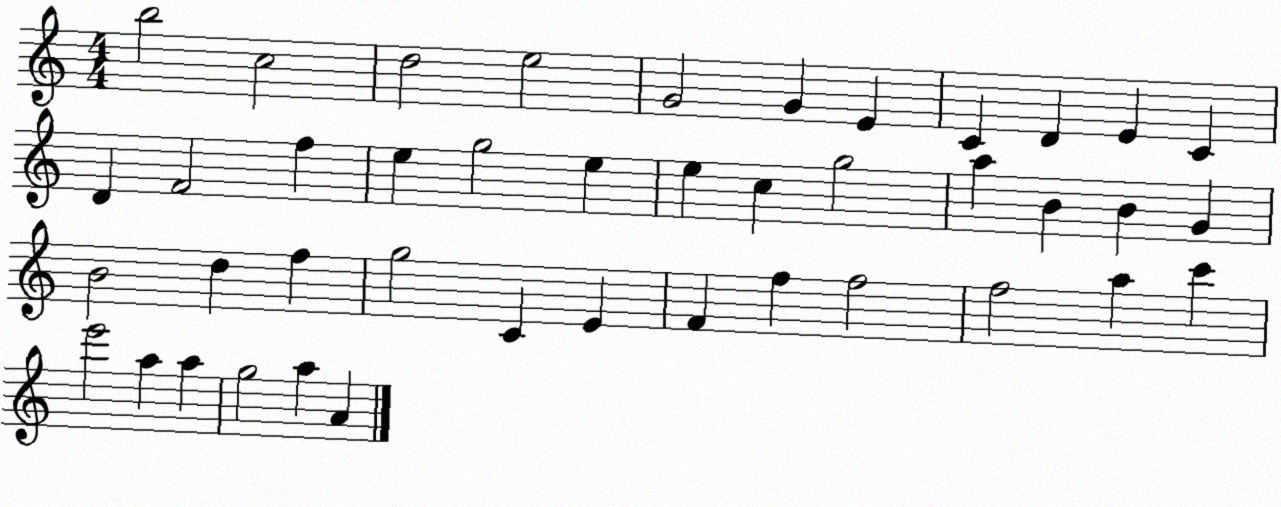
X:1
T:
M:4/4
L:1/8
K:C
b4 c4 | d4 e4 | G4 G2 E2 | C2 D2 E2 C2 |
D2 F4 f2 | e2 g4 e2 | e2 c2 g4 | a2 B2 B2 G2 |
B4 d2 f2 | g4 C2 E2 | F2 f2 f4 | f4 a2 c'2 |
e'4 a2 a2 | g4 a2 A2 |]